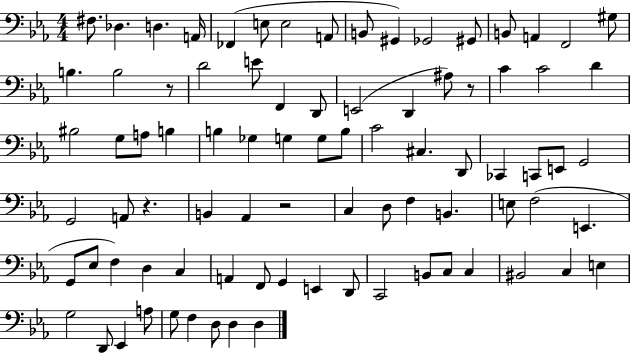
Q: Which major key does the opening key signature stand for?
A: Eb major